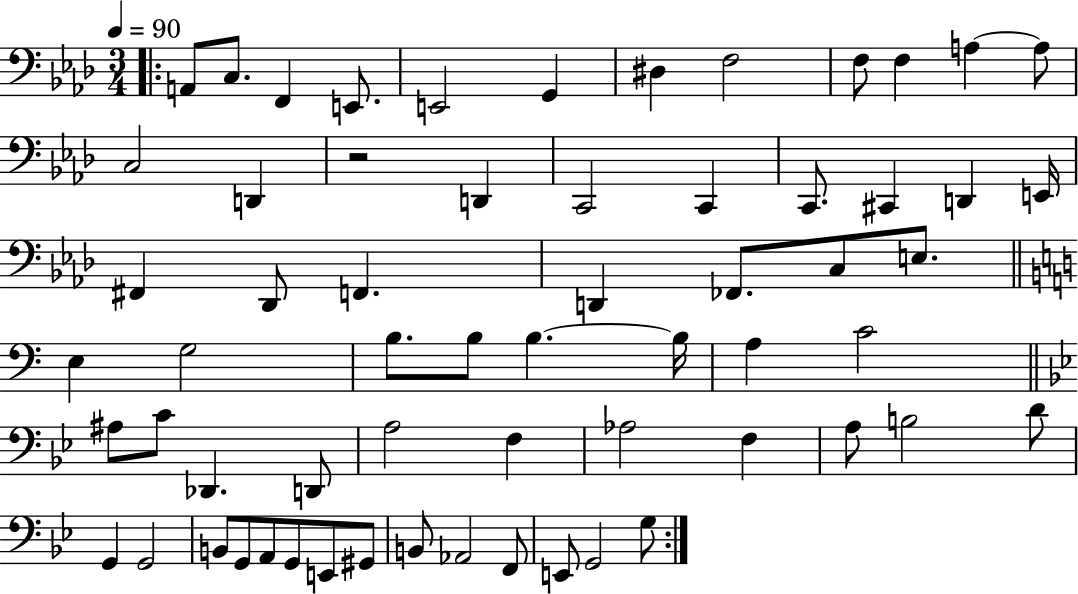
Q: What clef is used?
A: bass